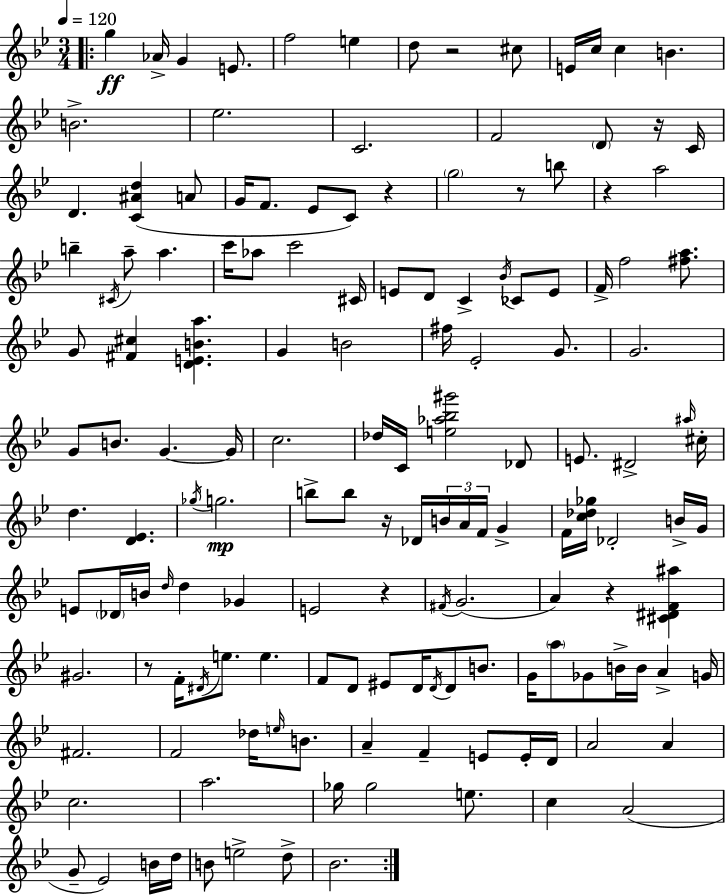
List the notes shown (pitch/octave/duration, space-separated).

G5/q Ab4/s G4/q E4/e. F5/h E5/q D5/e R/h C#5/e E4/s C5/s C5/q B4/q. B4/h. Eb5/h. C4/h. F4/h D4/e R/s C4/s D4/q. [C4,A#4,D5]/q A4/e G4/s F4/e. Eb4/e C4/e R/q G5/h R/e B5/e R/q A5/h B5/q {C#4/s} A5/e A5/q. C6/s Ab5/e C6/h C#4/s E4/e D4/e C4/q {Bb4/s} Cb4/e E4/e F4/s F5/h [F#5,A5]/e. G4/e [F#4,C#5]/q [D4,E4,B4,A5]/q. G4/q B4/h F#5/s Eb4/h G4/e. G4/h. G4/e B4/e. G4/q. G4/s C5/h. Db5/s C4/s [E5,Ab5,Bb5,G#6]/h Db4/e E4/e. D#4/h {A#5/s} C#5/s D5/q. [D4,Eb4]/q. {Gb5/s} G5/h. B5/e B5/e R/s Db4/s 3(B4/s A4/s F4/s) G4/q F4/s [C5,Db5,Gb5]/s Db4/h B4/s G4/s E4/e Db4/s B4/s {D5/s} D5/q Gb4/q E4/h R/q {F#4/s} G4/h. A4/q R/q [C#4,D#4,F4,A#5]/q G#4/h. R/e F4/s {D#4/s} E5/e. E5/q. F4/e D4/e E#4/e D4/s {D4/s} D4/e B4/e. G4/s A5/e Gb4/e B4/s B4/s A4/q G4/s F#4/h. F4/h Db5/s {E5/s} B4/e. A4/q F4/q E4/e E4/s D4/s A4/h A4/q C5/h. A5/h. Gb5/s Gb5/h E5/e. C5/q A4/h G4/e Eb4/h B4/s D5/s B4/e E5/h D5/e Bb4/h.